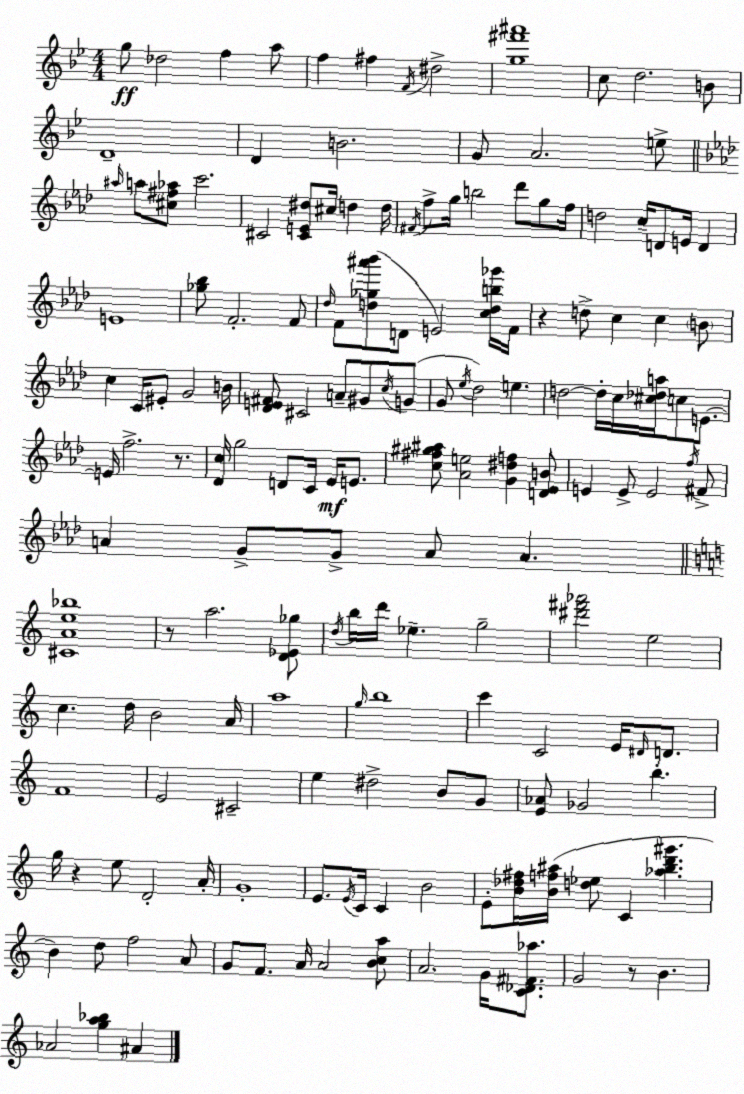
X:1
T:
M:4/4
L:1/8
K:Bb
!ff!g _d4 f2 a | f2 ^f2 {/=F/2} !accent!^d4 | [g^f'^a']8 | c d6 =B |
!tenuto!D8 | D2 =B6 | G A6 !accent!=e ||
K:Ab
{^a/2} =a [^c^f_a] =c'6 | ^C4 [^C=E^d] ^c/2 =d2 =d/2 | {/^F/2} !accent!=f g/2 =b4 d' g =f/2 | =d4 !tenuto!c/2 =D =E/2 =D2 |
=E8 | [_gb] .F6 F | {d/2} F ([=d_g^a'b'] =D =E4) [c=d=b_g']/2 F/2 | z2 !accent!=d c2 c2 =B |
c2 C/2 .^E G4 =B/2 | [D=E^F] ^C4 !tenuto!=A ^G {/=c/2} (=G | G {/e/2} d4) =e3 | =d4- .=d/2 c/2 [^c_d=a]/2 =c =E3/2- |
=E/2 !accent!f6 z3/2 | [Dc]/2 g4 =D C/2 !mf!E/2 =E3/2 | [c^f^g^a] [_A=e]4 [=G^d=f]2 [=D_E=B] | =E2 !accent!=E =E4 {/f/2} !accent!^F |
=A2 !accent!G !accent!G =A =A3 ||
K:C
[^CAe_b]8 | z a6 [D_E_g] | {/d/2} b/2 d'/2 !tenuto!_e3 !tenuto!g4 | [^d'^f'_a']4 e4 |
c3 d/2 B4 A/2 | a8 | {g/2} b8 | c'2 C4 E/2 {^D/2} =D3/2 |
F8 | E4 !tenuto!^C4 | e2 !accent!^d4 B G | [E_A] _G4 .b3 |
g/2 z2 e .D4 .A/2 | .G8 | E3/2 {/E/2} C/2 C2 B4 | .E [B_d^f]/2 ([B=f^a]/2 [=d_e] C2 [_ab=d'^g']3 |
B2) d f4 A | G F3/2 A/2 A4 [Bca] | A6 G/2 [C_D^F_a]3/2 | G4 z B3 |
_A4 [g=a_b]2 ^A2 |]